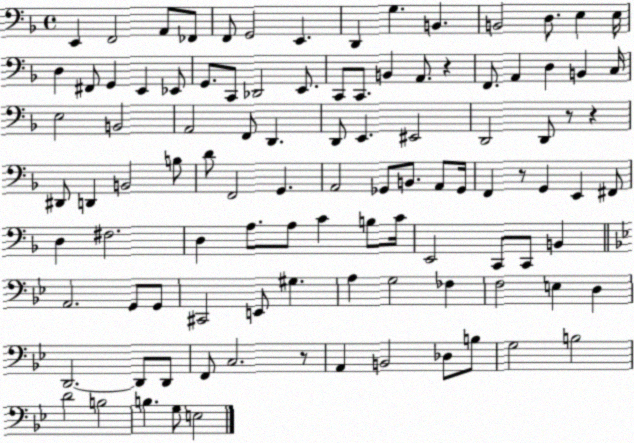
X:1
T:
M:C
L:1/8
K:F clef=bass
E,,2 F,,4 A,, _F,, | F,, G,,4 E,,3 | D,,2 G,3 =B,,3 | =B,,4 D,3/2 E,2 E,/2 |
D,2 ^F,, G,,2 E,,2 _E,, | G,,3/2 C,, _D,,4 E,,3/2 | C,, C,,3/2 =B,,2 A,,3/2 z2 | F,,3/2 A,,2 D,2 =B,,2 C,/2 |
E,4 =B,,4 | A,,4 F,, D,,3 | D,, E,,3 ^E,,4 | D,,4 D,, z z2 |
^D,, =D,,2 =B,,4 =B, | D F,,4 G,,3 | A,,4 _G,, =B,,3/2 A,, _G,,/2 | F,,2 z G,,2 E,,2 ^F,, |
D,2 ^F,6 | D,2 A,3/2 A, C2 =B, C/2 | E,,4 C,, C,, =B,,2 ||
K:Bb clef=bass
A,,6 G,, G,, | ^C,,4 =E,, ^G,3 | A,2 G,4 _F,2 | F,4 =E,2 D,2 |
D,,6- D,, D,, | F,, C,6 z | A,,2 =B,,4 _D, =B, | G,4 =B,4 |
D4 =B,4 | =B,3 G, =E,4 |]